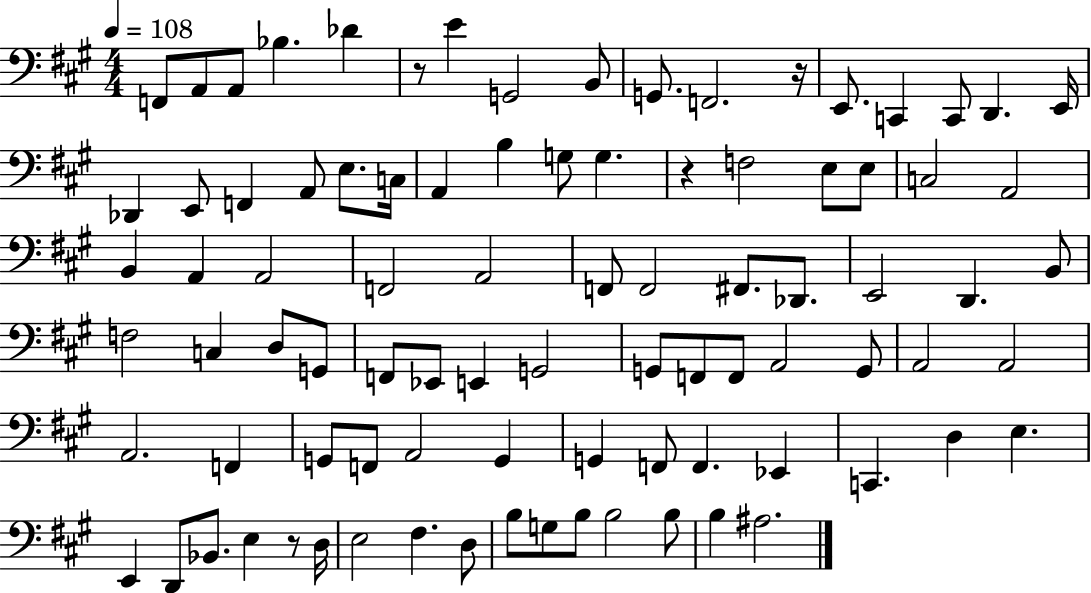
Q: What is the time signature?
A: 4/4